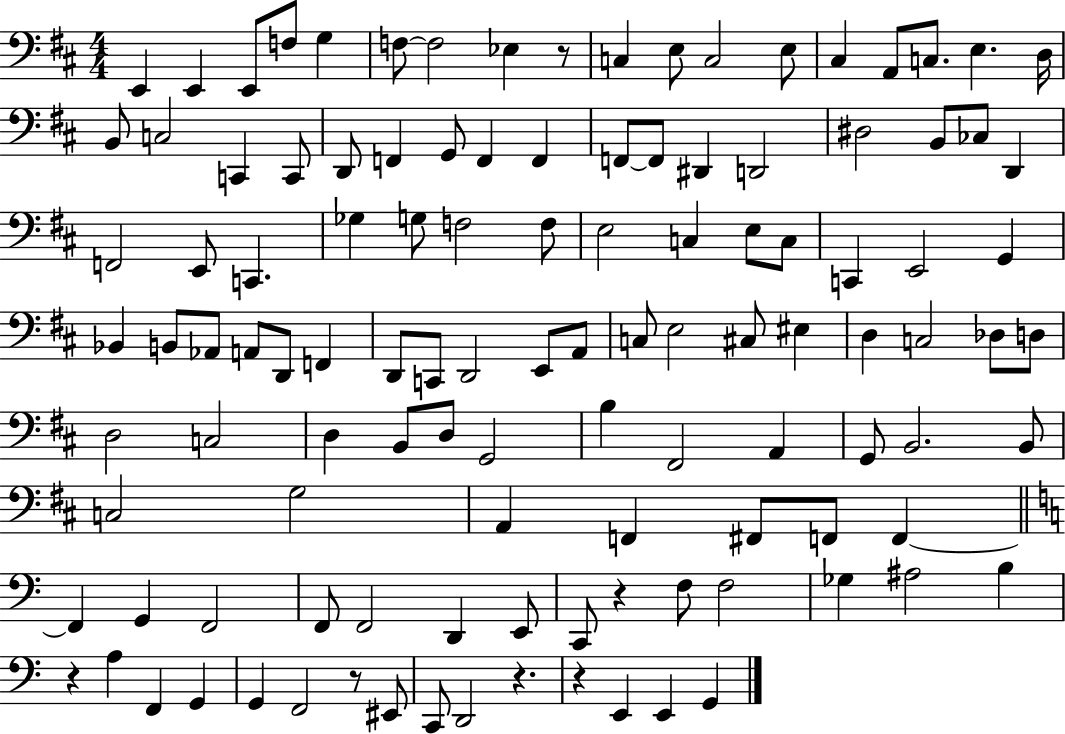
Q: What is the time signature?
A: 4/4